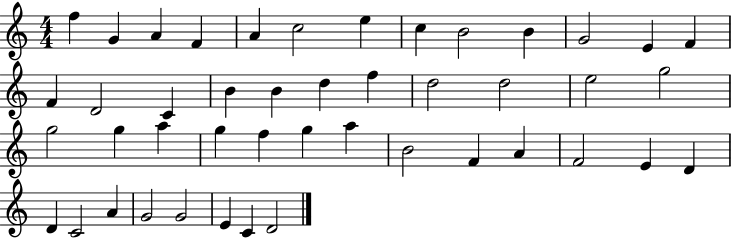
X:1
T:
M:4/4
L:1/8
K:C
f2 G2 A2 F2 | A2 c4 e2 | c2 B4 B2 | G4 E2 F2 |
F2 D4 C2 | B2 B2 d2 f2 | d4 d4 | e4 g4 |
g4 g2 a2 | g2 f2 g2 a2 | B4 F2 A2 | F4 E2 D2 |
D2 C4 A2 | G4 G4 | E2 C2 D4 |]